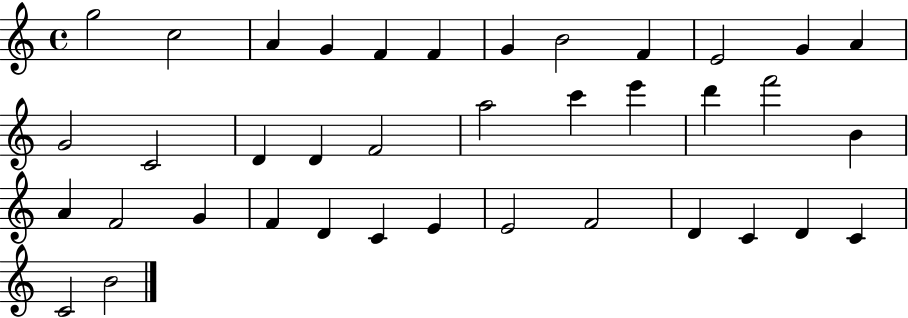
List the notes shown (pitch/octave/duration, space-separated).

G5/h C5/h A4/q G4/q F4/q F4/q G4/q B4/h F4/q E4/h G4/q A4/q G4/h C4/h D4/q D4/q F4/h A5/h C6/q E6/q D6/q F6/h B4/q A4/q F4/h G4/q F4/q D4/q C4/q E4/q E4/h F4/h D4/q C4/q D4/q C4/q C4/h B4/h